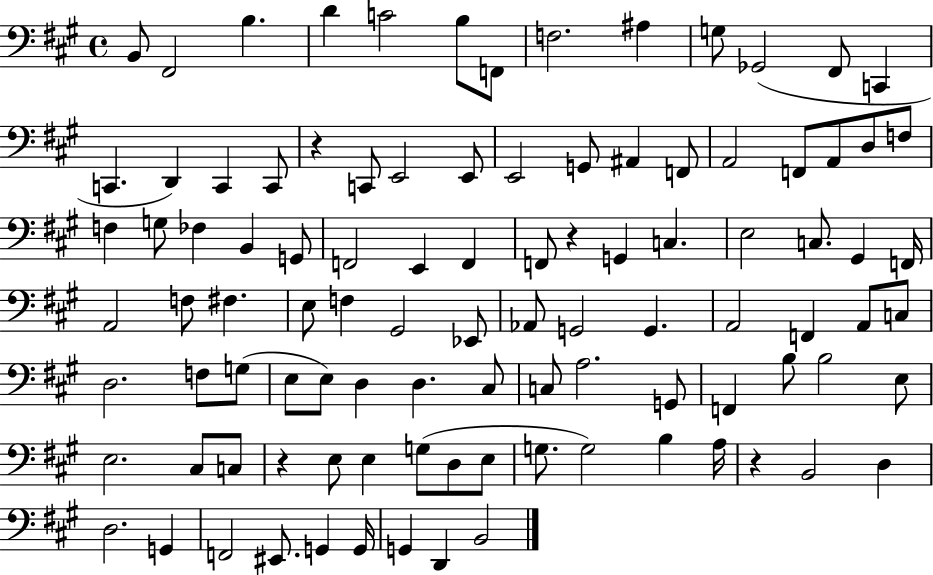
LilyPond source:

{
  \clef bass
  \time 4/4
  \defaultTimeSignature
  \key a \major
  b,8 fis,2 b4. | d'4 c'2 b8 f,8 | f2. ais4 | g8 ges,2( fis,8 c,4 | \break c,4. d,4) c,4 c,8 | r4 c,8 e,2 e,8 | e,2 g,8 ais,4 f,8 | a,2 f,8 a,8 d8 f8 | \break f4 g8 fes4 b,4 g,8 | f,2 e,4 f,4 | f,8 r4 g,4 c4. | e2 c8. gis,4 f,16 | \break a,2 f8 fis4. | e8 f4 gis,2 ees,8 | aes,8 g,2 g,4. | a,2 f,4 a,8 c8 | \break d2. f8 g8( | e8 e8) d4 d4. cis8 | c8 a2. g,8 | f,4 b8 b2 e8 | \break e2. cis8 c8 | r4 e8 e4 g8( d8 e8 | g8. g2) b4 a16 | r4 b,2 d4 | \break d2. g,4 | f,2 eis,8. g,4 g,16 | g,4 d,4 b,2 | \bar "|."
}